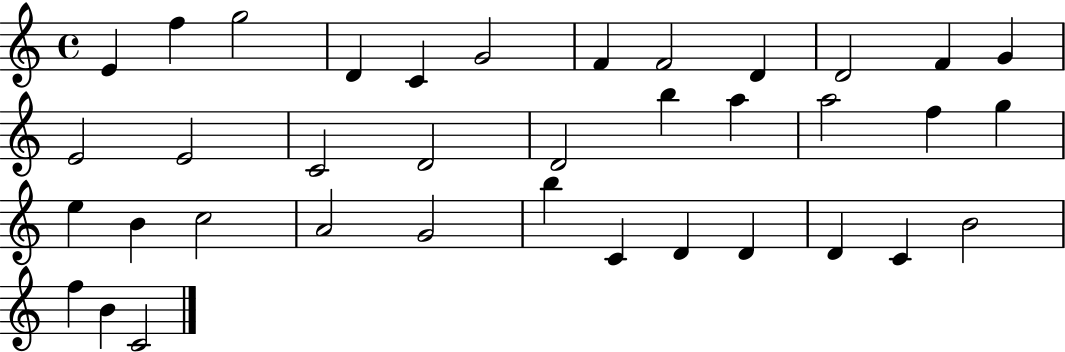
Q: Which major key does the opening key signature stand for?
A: C major